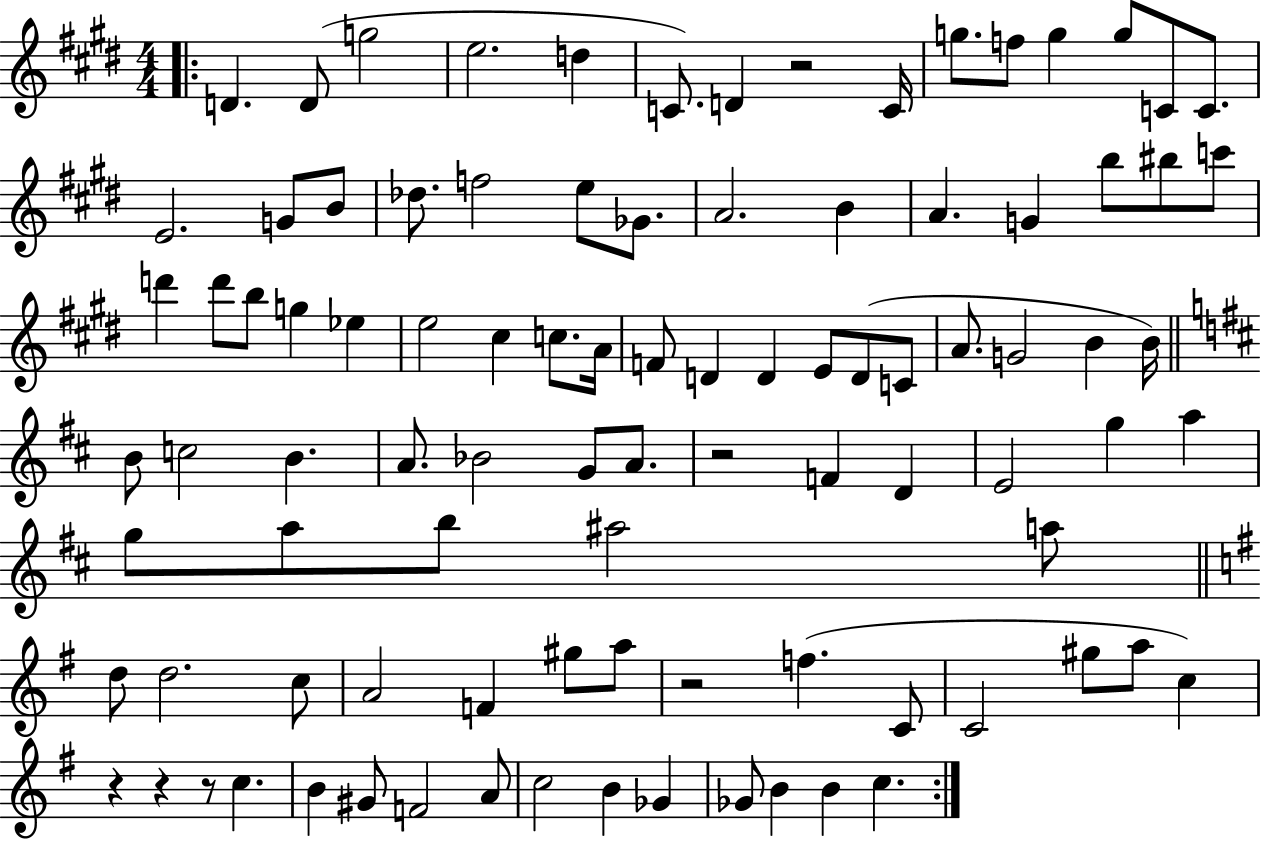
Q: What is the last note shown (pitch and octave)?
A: C5